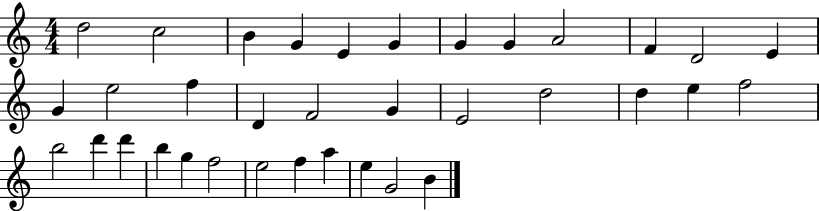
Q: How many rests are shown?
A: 0